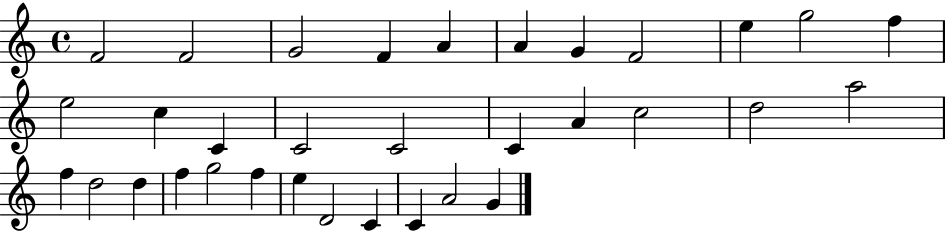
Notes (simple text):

F4/h F4/h G4/h F4/q A4/q A4/q G4/q F4/h E5/q G5/h F5/q E5/h C5/q C4/q C4/h C4/h C4/q A4/q C5/h D5/h A5/h F5/q D5/h D5/q F5/q G5/h F5/q E5/q D4/h C4/q C4/q A4/h G4/q